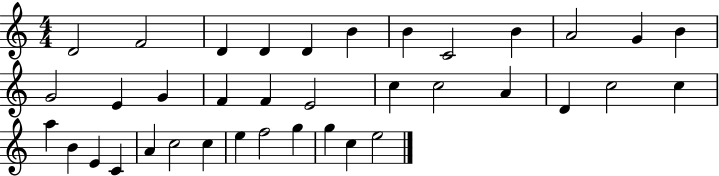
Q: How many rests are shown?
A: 0